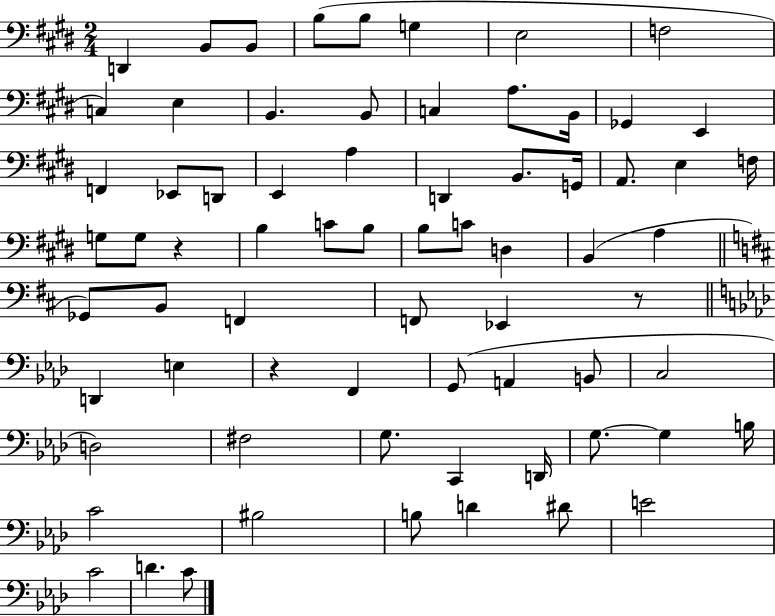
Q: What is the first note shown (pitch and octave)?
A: D2